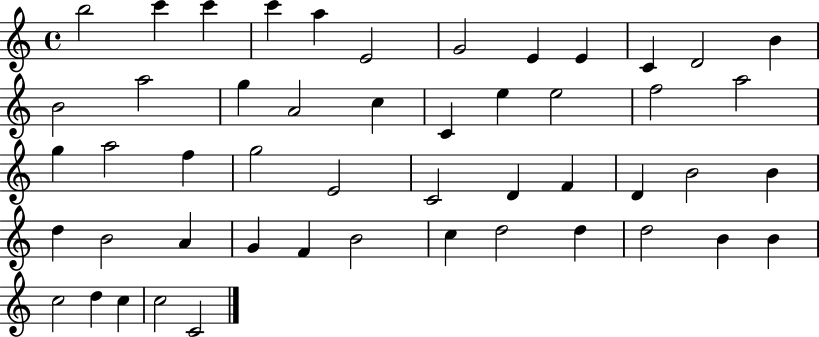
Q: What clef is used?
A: treble